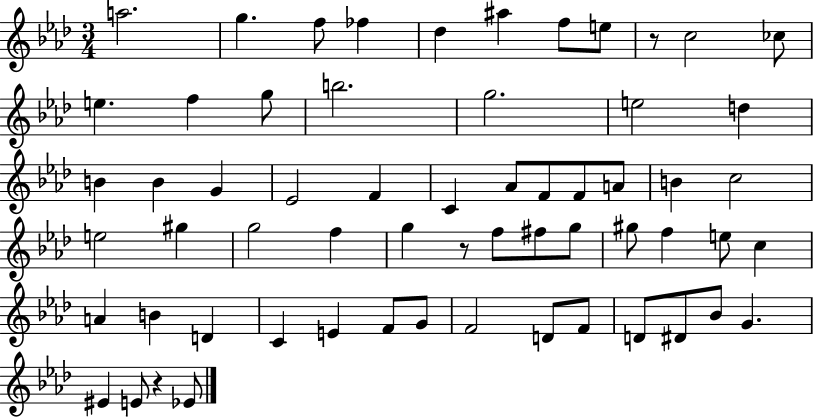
A5/h. G5/q. F5/e Fb5/q Db5/q A#5/q F5/e E5/e R/e C5/h Cb5/e E5/q. F5/q G5/e B5/h. G5/h. E5/h D5/q B4/q B4/q G4/q Eb4/h F4/q C4/q Ab4/e F4/e F4/e A4/e B4/q C5/h E5/h G#5/q G5/h F5/q G5/q R/e F5/e F#5/e G5/e G#5/e F5/q E5/e C5/q A4/q B4/q D4/q C4/q E4/q F4/e G4/e F4/h D4/e F4/e D4/e D#4/e Bb4/e G4/q. E#4/q E4/e R/q Eb4/e